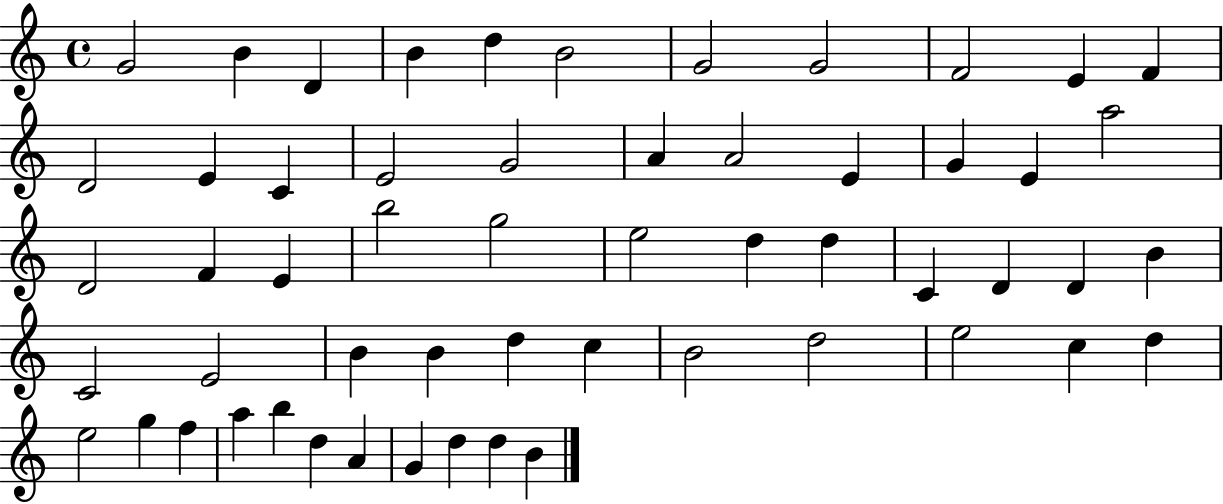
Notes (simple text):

G4/h B4/q D4/q B4/q D5/q B4/h G4/h G4/h F4/h E4/q F4/q D4/h E4/q C4/q E4/h G4/h A4/q A4/h E4/q G4/q E4/q A5/h D4/h F4/q E4/q B5/h G5/h E5/h D5/q D5/q C4/q D4/q D4/q B4/q C4/h E4/h B4/q B4/q D5/q C5/q B4/h D5/h E5/h C5/q D5/q E5/h G5/q F5/q A5/q B5/q D5/q A4/q G4/q D5/q D5/q B4/q